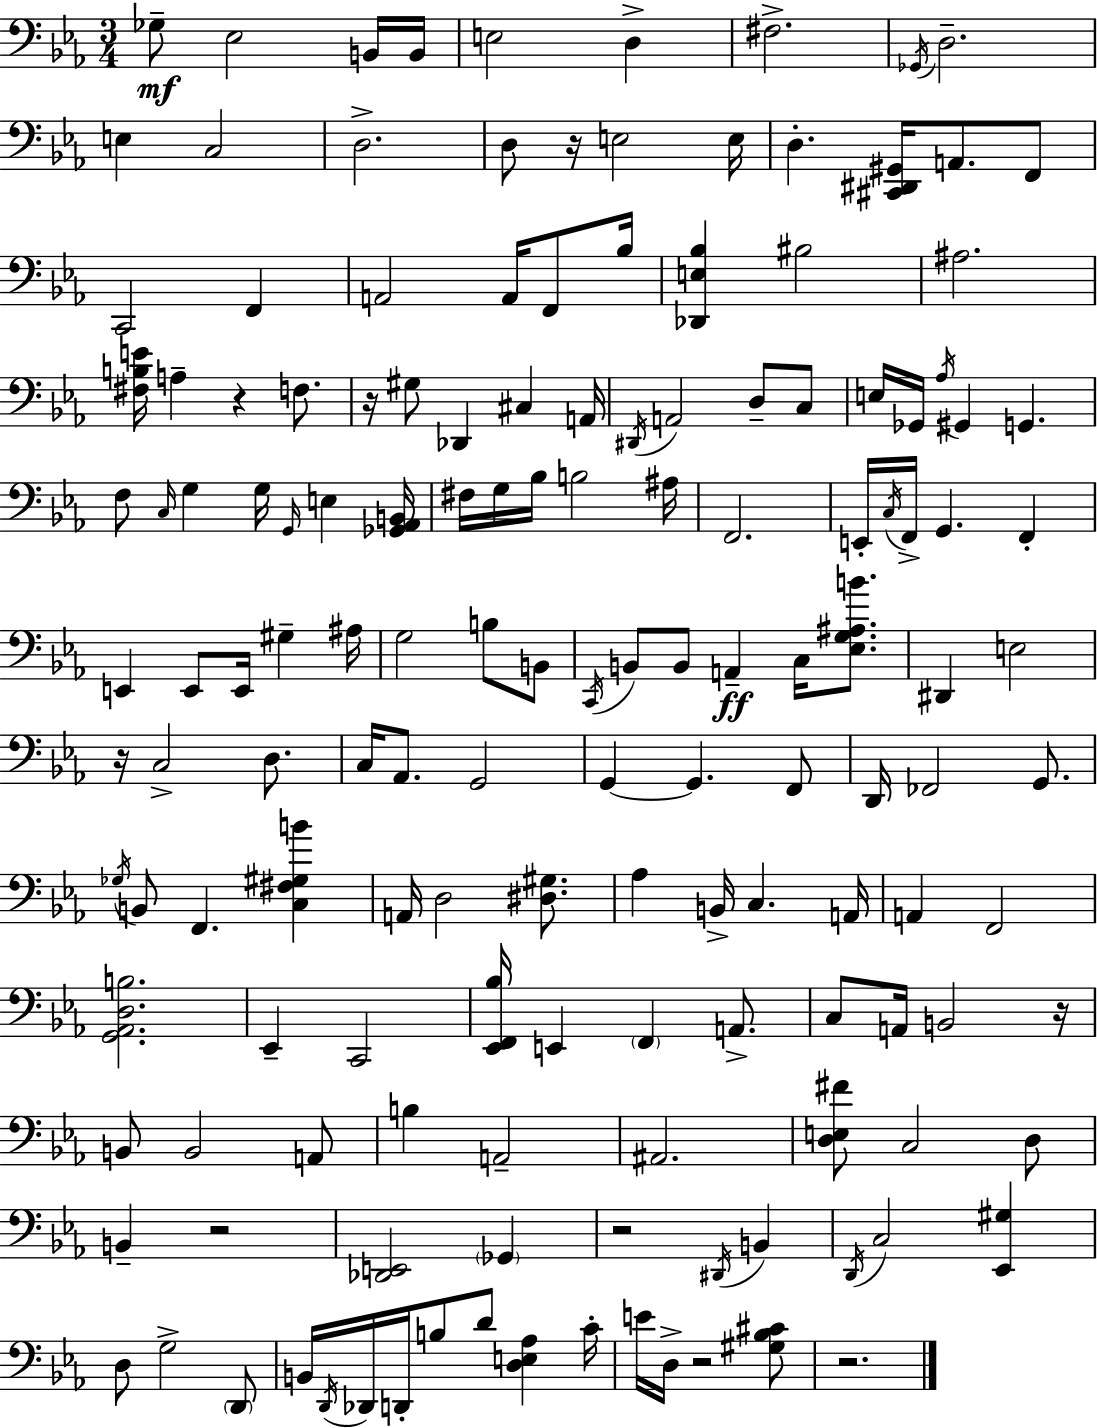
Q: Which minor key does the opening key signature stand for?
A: C minor